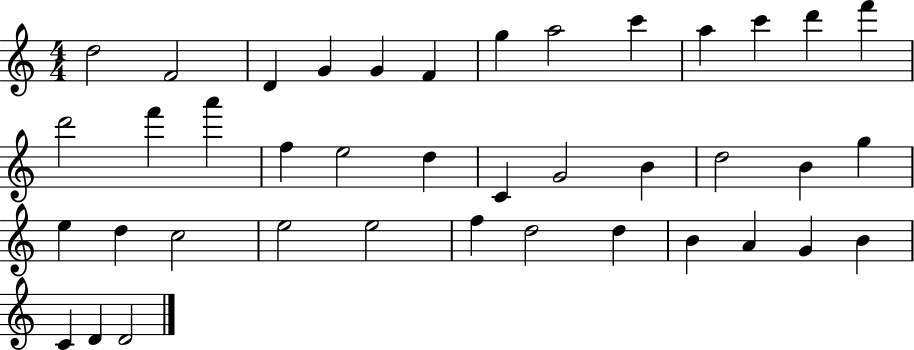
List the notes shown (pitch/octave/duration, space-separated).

D5/h F4/h D4/q G4/q G4/q F4/q G5/q A5/h C6/q A5/q C6/q D6/q F6/q D6/h F6/q A6/q F5/q E5/h D5/q C4/q G4/h B4/q D5/h B4/q G5/q E5/q D5/q C5/h E5/h E5/h F5/q D5/h D5/q B4/q A4/q G4/q B4/q C4/q D4/q D4/h